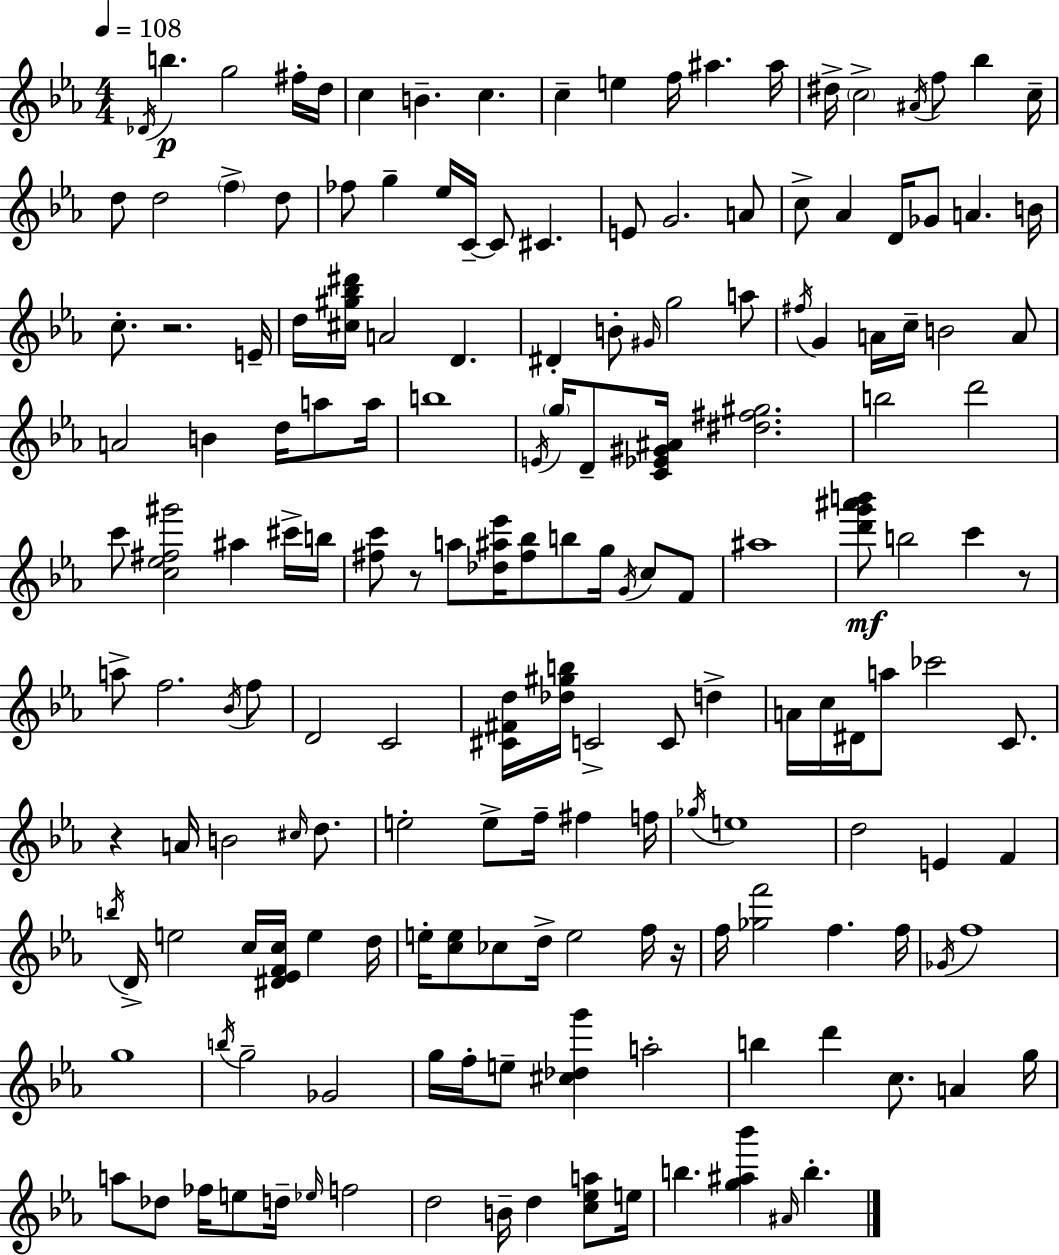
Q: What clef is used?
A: treble